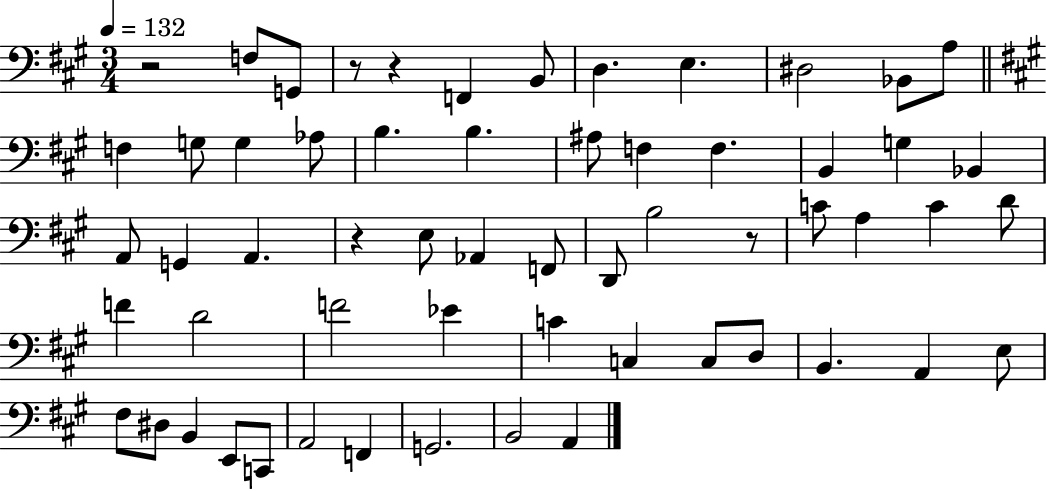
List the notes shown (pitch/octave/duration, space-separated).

R/h F3/e G2/e R/e R/q F2/q B2/e D3/q. E3/q. D#3/h Bb2/e A3/e F3/q G3/e G3/q Ab3/e B3/q. B3/q. A#3/e F3/q F3/q. B2/q G3/q Bb2/q A2/e G2/q A2/q. R/q E3/e Ab2/q F2/e D2/e B3/h R/e C4/e A3/q C4/q D4/e F4/q D4/h F4/h Eb4/q C4/q C3/q C3/e D3/e B2/q. A2/q E3/e F#3/e D#3/e B2/q E2/e C2/e A2/h F2/q G2/h. B2/h A2/q